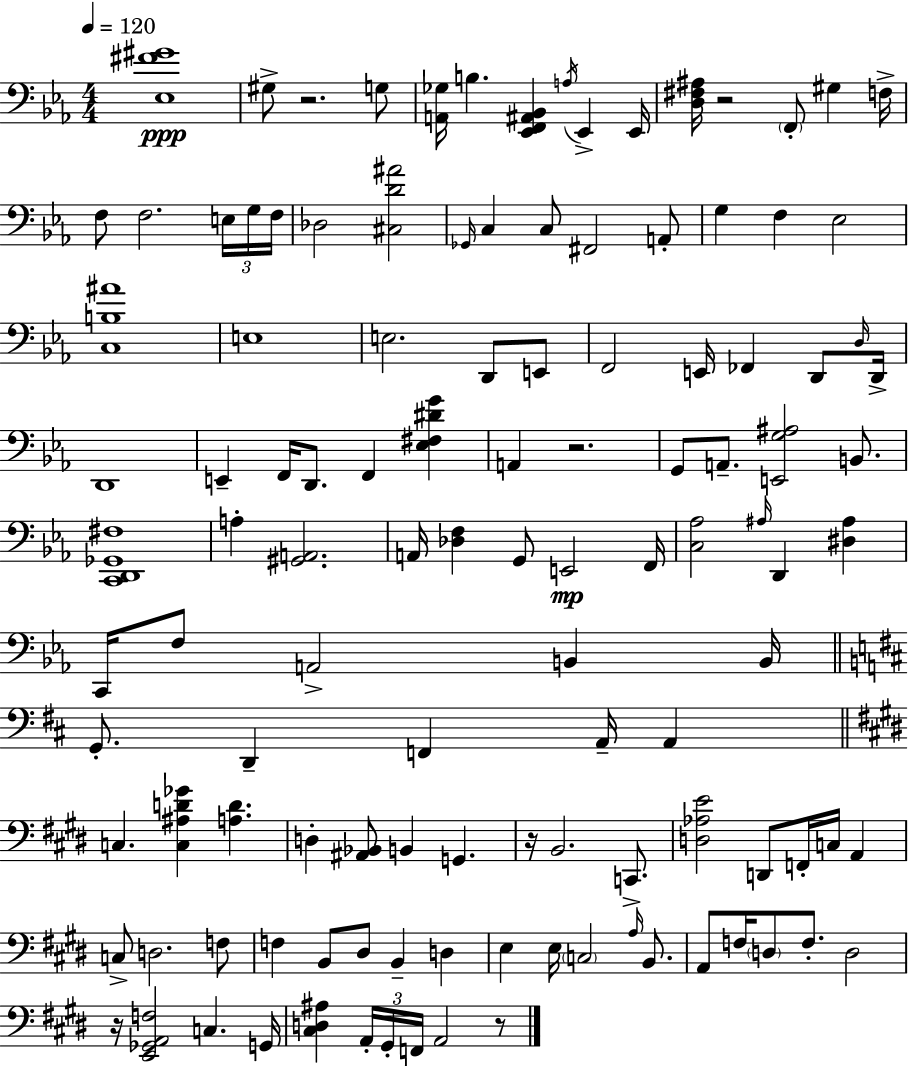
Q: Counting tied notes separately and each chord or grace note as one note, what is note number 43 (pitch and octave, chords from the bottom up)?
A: D2